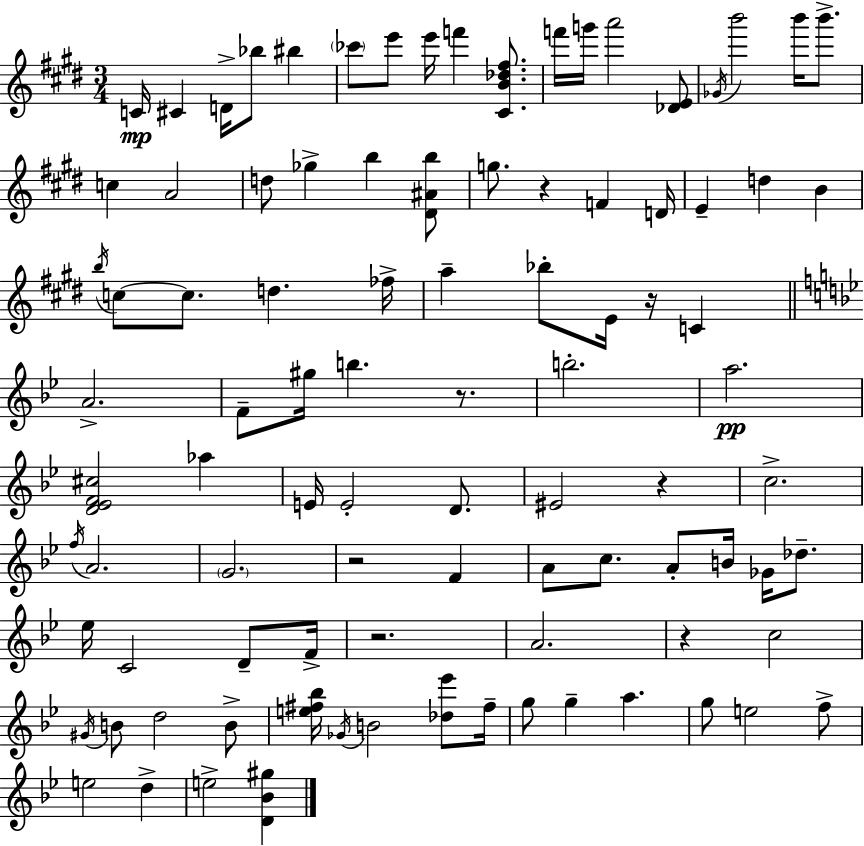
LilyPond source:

{
  \clef treble
  \numericTimeSignature
  \time 3/4
  \key e \major
  c'16\mp cis'4 d'16-> bes''8 bis''4 | \parenthesize ces'''8 e'''8 e'''16 f'''4 <cis' b' des'' fis''>8. | f'''16 g'''16 a'''2 <des' e'>8 | \acciaccatura { ges'16 } b'''2 b'''16 b'''8.-> | \break c''4 a'2 | d''8 ges''4-> b''4 <dis' ais' b''>8 | g''8. r4 f'4 d'16 | e'4-- d''4 b'4 | \break \acciaccatura { b''16 } c''8~ c''8. d''4. fes''16-> | a''4-- bes''8-. e'16 r16 c'4 | \bar "||" \break \key bes \major a'2.-> | f'8-- gis''16 b''4. r8. | b''2.-. | a''2.\pp | \break <d' ees' f' cis''>2 aes''4 | e'16 e'2-. d'8. | eis'2 r4 | c''2.-> | \break \acciaccatura { f''16 } a'2. | \parenthesize g'2. | r2 f'4 | a'8 c''8. a'8-. b'16 ges'16 des''8.-- | \break ees''16 c'2 d'8-- f'16-> | r2. | a'2. | r4 c''2 | \break \acciaccatura { gis'16 } b'8 d''2 b'8-> | <e'' fis'' bes''>16 \acciaccatura { ges'16 } b'2 <des'' ees'''>8 fis''16-- | g''8 g''4-- a''4. | g''8 e''2 f''8-> | \break e''2 d''4-> | e''2-> <d' bes' gis''>4 | \bar "|."
}